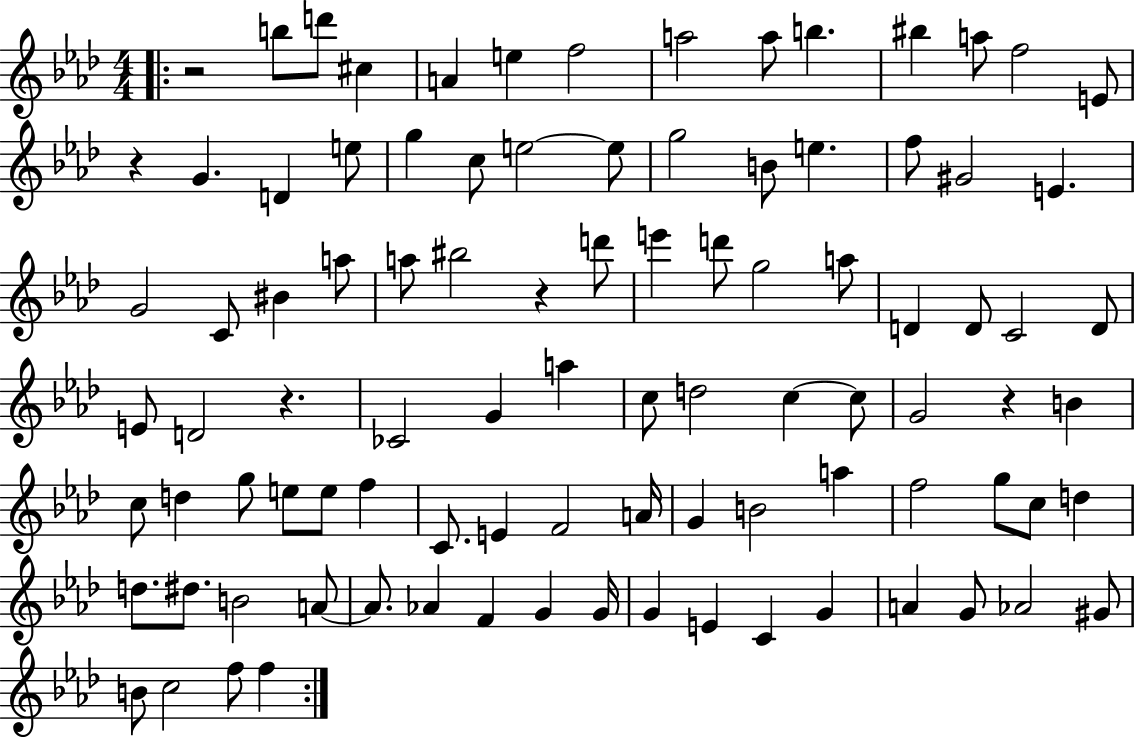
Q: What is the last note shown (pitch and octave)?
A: F5